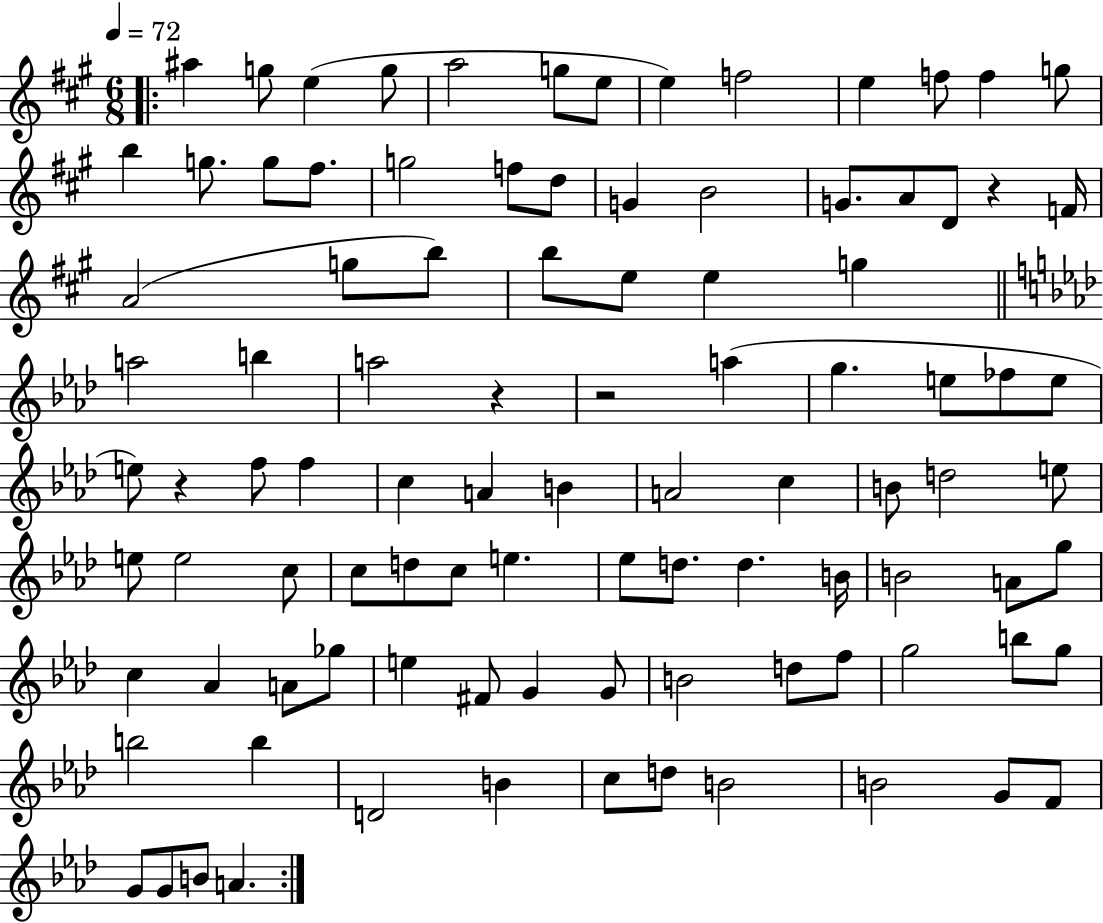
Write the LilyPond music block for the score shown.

{
  \clef treble
  \numericTimeSignature
  \time 6/8
  \key a \major
  \tempo 4 = 72
  \repeat volta 2 { \bar ".|:" ais''4 g''8 e''4( g''8 | a''2 g''8 e''8 | e''4) f''2 | e''4 f''8 f''4 g''8 | \break b''4 g''8. g''8 fis''8. | g''2 f''8 d''8 | g'4 b'2 | g'8. a'8 d'8 r4 f'16 | \break a'2( g''8 b''8) | b''8 e''8 e''4 g''4 | \bar "||" \break \key f \minor a''2 b''4 | a''2 r4 | r2 a''4( | g''4. e''8 fes''8 e''8 | \break e''8) r4 f''8 f''4 | c''4 a'4 b'4 | a'2 c''4 | b'8 d''2 e''8 | \break e''8 e''2 c''8 | c''8 d''8 c''8 e''4. | ees''8 d''8. d''4. b'16 | b'2 a'8 g''8 | \break c''4 aes'4 a'8 ges''8 | e''4 fis'8 g'4 g'8 | b'2 d''8 f''8 | g''2 b''8 g''8 | \break b''2 b''4 | d'2 b'4 | c''8 d''8 b'2 | b'2 g'8 f'8 | \break g'8 g'8 b'8 a'4. | }
}